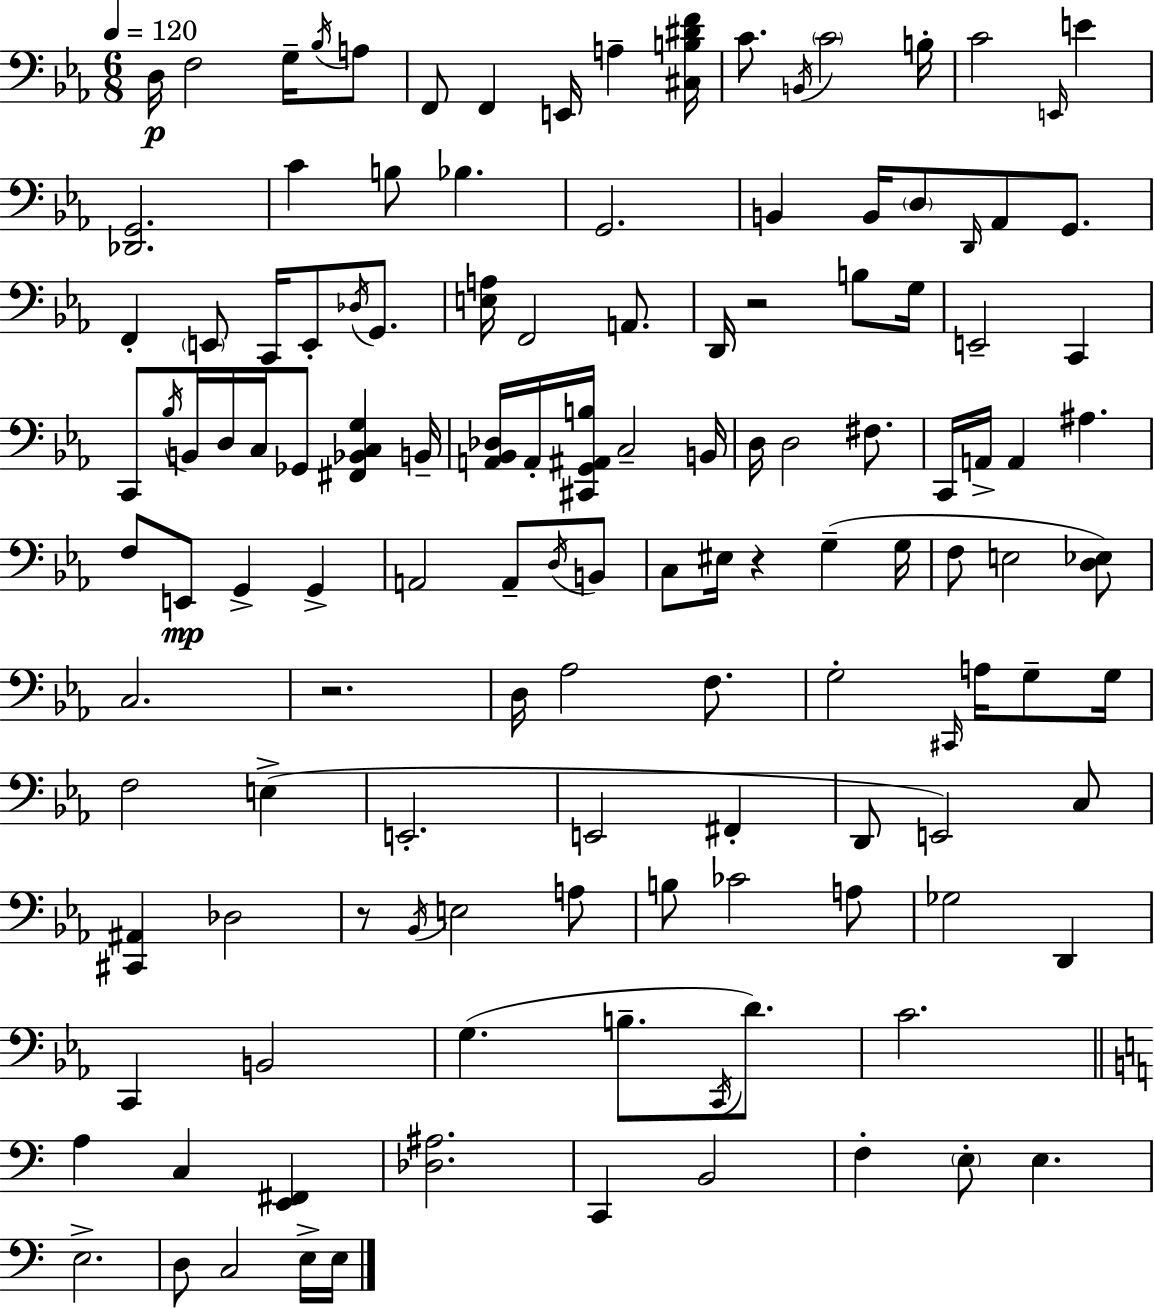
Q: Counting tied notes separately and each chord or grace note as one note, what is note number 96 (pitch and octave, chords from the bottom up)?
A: Db3